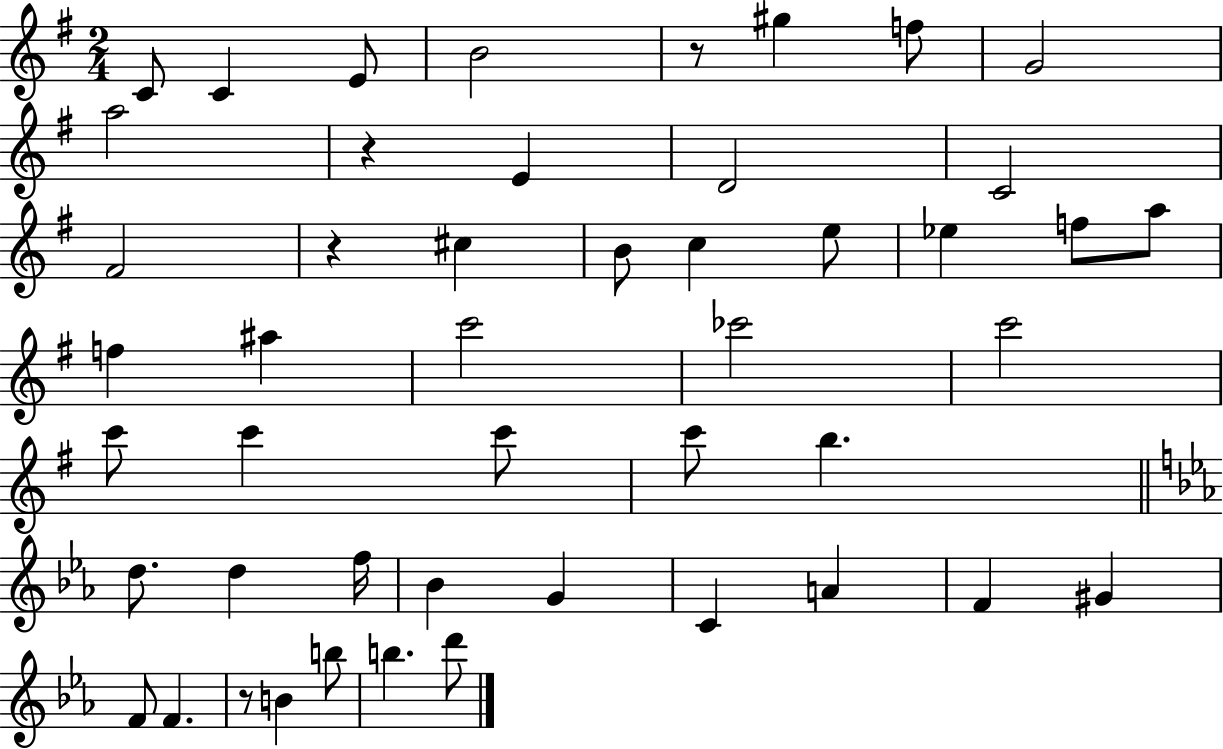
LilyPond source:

{
  \clef treble
  \numericTimeSignature
  \time 2/4
  \key g \major
  c'8 c'4 e'8 | b'2 | r8 gis''4 f''8 | g'2 | \break a''2 | r4 e'4 | d'2 | c'2 | \break fis'2 | r4 cis''4 | b'8 c''4 e''8 | ees''4 f''8 a''8 | \break f''4 ais''4 | c'''2 | ces'''2 | c'''2 | \break c'''8 c'''4 c'''8 | c'''8 b''4. | \bar "||" \break \key ees \major d''8. d''4 f''16 | bes'4 g'4 | c'4 a'4 | f'4 gis'4 | \break f'8 f'4. | r8 b'4 b''8 | b''4. d'''8 | \bar "|."
}